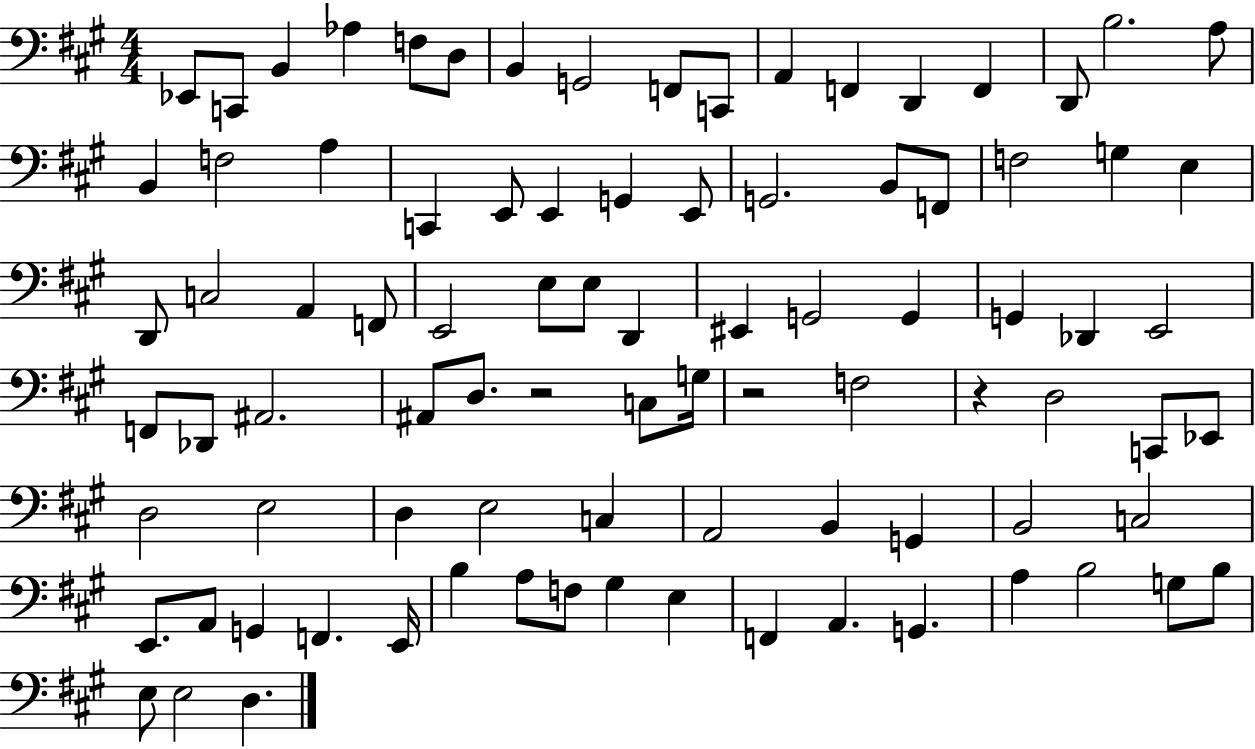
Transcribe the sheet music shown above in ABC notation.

X:1
T:
M:4/4
L:1/8
K:A clef=bass
_E,, =C,, B,,2 _A,2 =F, D, | B,,2 =G,,4 =F,, =C,, | A,,2 =F,,2 D,,2 =F,,2 | D,, B,6 A, |
B,,2 =F,4 A,2 | =C,,2 E,, E,,2 =G,,2 E,, | =G,,6 B,, =F,, | =F,4 =G,2 E,2 |
D,, =C,4 A,,2 =F,, | E,,4 E, E, D,,2 | ^E,,2 =G,,4 =G,,2 | =G,,2 _D,,2 E,,4 |
=F,, _D,, ^A,,6 | ^A,, D,3/2 z4 =C, =G,/2 | z4 =F,4 | z2 D,4 =C,, _E,, |
D,4 E,4 | D,2 E,4 =C,2 | A,,4 B,,2 =G,,2 | B,,4 =C,4 |
E,,3/2 A,, =G,,2 =F,,3 E,,/2 | B,2 A, =F, G,2 E,2 | =F,,2 A,,3 =G,,3 | A,2 B,4 =G, B, |
E, E,4 D,3 |]